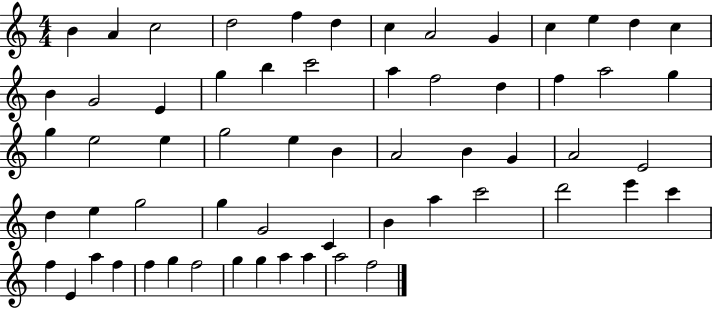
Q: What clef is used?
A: treble